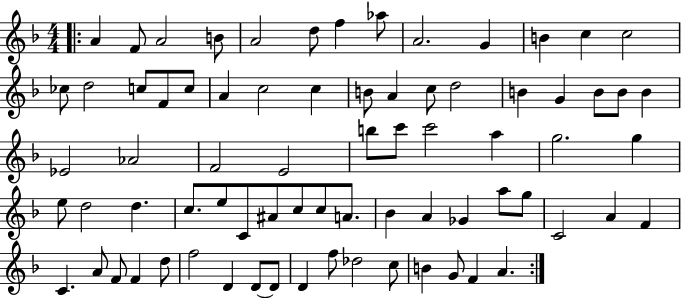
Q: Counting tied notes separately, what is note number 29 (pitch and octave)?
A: B4